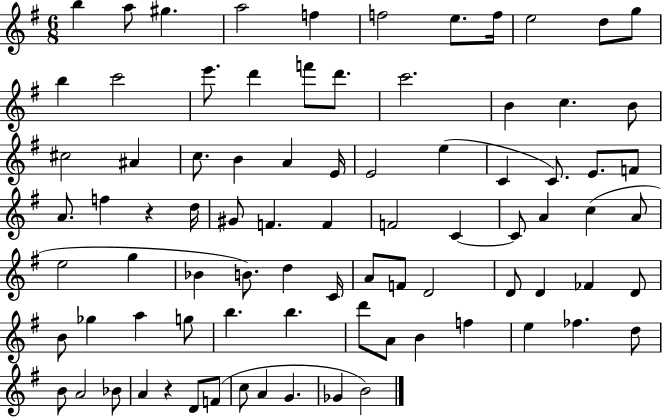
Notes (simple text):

B5/q A5/e G#5/q. A5/h F5/q F5/h E5/e. F5/s E5/h D5/e G5/e B5/q C6/h E6/e. D6/q F6/e D6/e. C6/h. B4/q C5/q. B4/e C#5/h A#4/q C5/e. B4/q A4/q E4/s E4/h E5/q C4/q C4/e. E4/e. F4/e A4/e. F5/q R/q D5/s G#4/e F4/q. F4/q F4/h C4/q C4/e A4/q C5/q A4/e E5/h G5/q Bb4/q B4/e. D5/q C4/s A4/e F4/e D4/h D4/e D4/q Fb4/q D4/e B4/e Gb5/q A5/q G5/e B5/q. B5/q. D6/e A4/e B4/q F5/q E5/q Fb5/q. D5/e B4/e A4/h Bb4/e A4/q R/q D4/e F4/e C5/e A4/q G4/q. Gb4/q B4/h